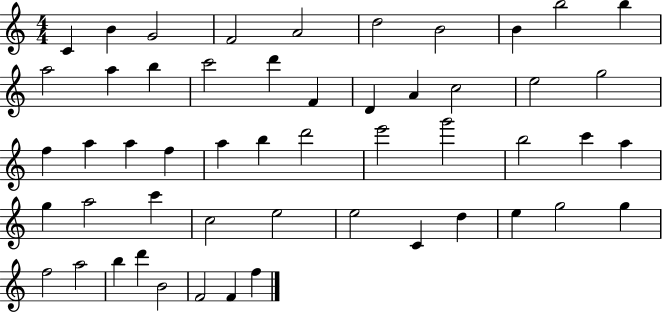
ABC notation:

X:1
T:
M:4/4
L:1/8
K:C
C2 B2 G4 | F4 A4 | d4 B4 | B2 b4 b2 |
a4 a2 b2 | c'4 d'2 F2 | D2 A2 c4 | e4 g4 |
f2 a2 a2 f2 | a2 b2 d'4 | e'4 g'4 | b4 c'2 a2 |
g2 a4 c'2 | c4 e4 | e4 C2 d2 | e2 g4 g2 |
f4 a4 | b2 d'2 B4 | F4 F2 f2 |]